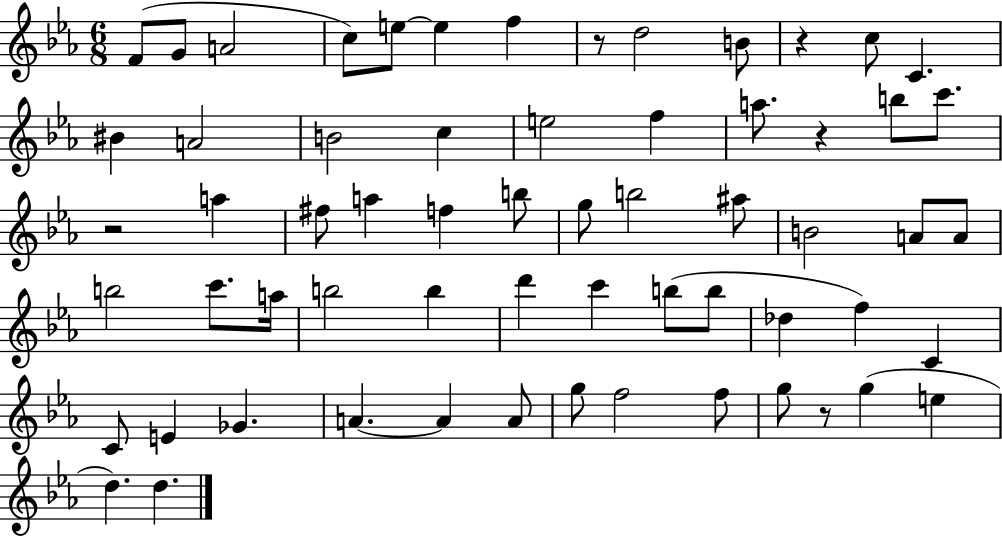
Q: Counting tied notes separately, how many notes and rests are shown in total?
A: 62